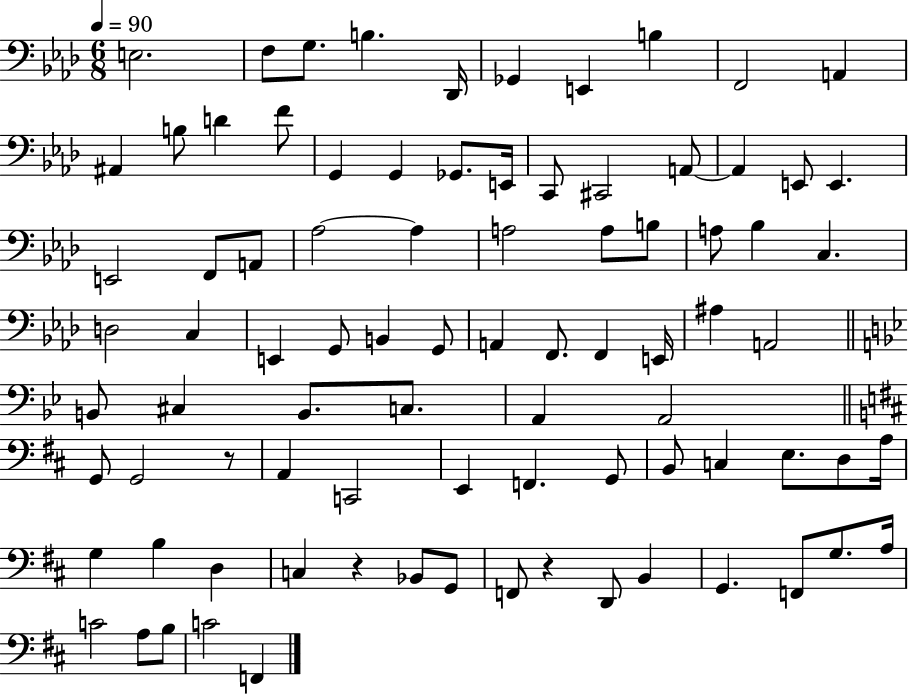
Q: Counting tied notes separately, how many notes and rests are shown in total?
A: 86